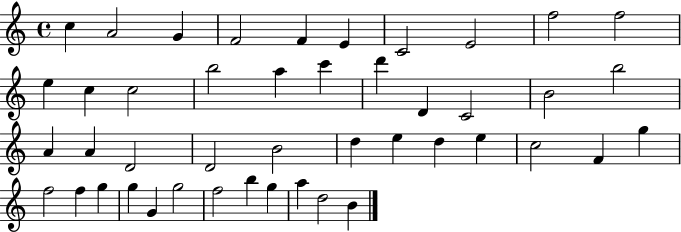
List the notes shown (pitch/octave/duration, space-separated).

C5/q A4/h G4/q F4/h F4/q E4/q C4/h E4/h F5/h F5/h E5/q C5/q C5/h B5/h A5/q C6/q D6/q D4/q C4/h B4/h B5/h A4/q A4/q D4/h D4/h B4/h D5/q E5/q D5/q E5/q C5/h F4/q G5/q F5/h F5/q G5/q G5/q G4/q G5/h F5/h B5/q G5/q A5/q D5/h B4/q